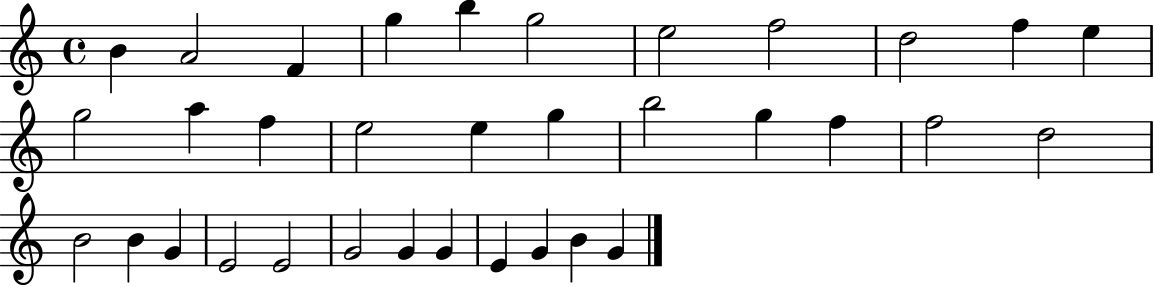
{
  \clef treble
  \time 4/4
  \defaultTimeSignature
  \key c \major
  b'4 a'2 f'4 | g''4 b''4 g''2 | e''2 f''2 | d''2 f''4 e''4 | \break g''2 a''4 f''4 | e''2 e''4 g''4 | b''2 g''4 f''4 | f''2 d''2 | \break b'2 b'4 g'4 | e'2 e'2 | g'2 g'4 g'4 | e'4 g'4 b'4 g'4 | \break \bar "|."
}